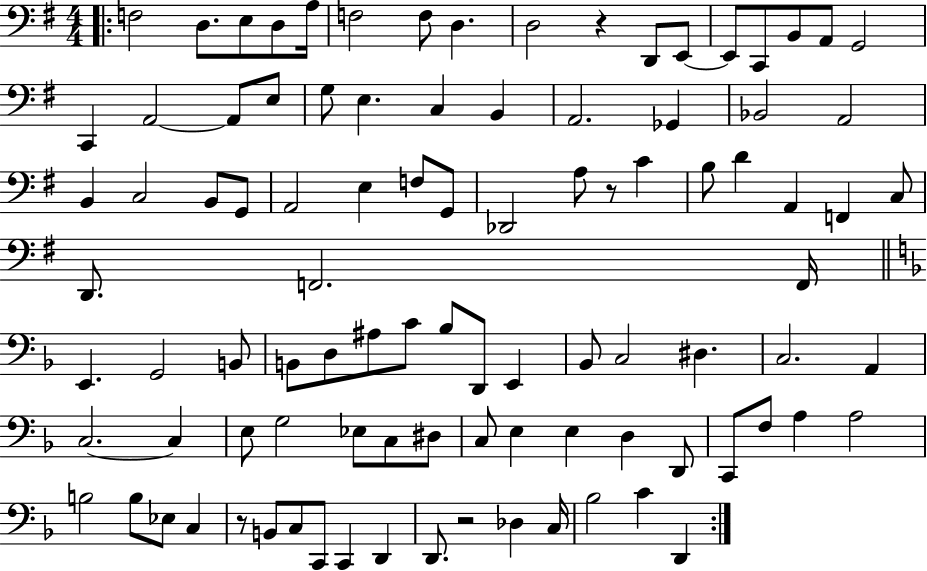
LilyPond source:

{
  \clef bass
  \numericTimeSignature
  \time 4/4
  \key g \major
  \repeat volta 2 { \bar ".|:" f2 d8. e8 d8 a16 | f2 f8 d4. | d2 r4 d,8 e,8~ | e,8 c,8 b,8 a,8 g,2 | \break c,4 a,2~ a,8 e8 | g8 e4. c4 b,4 | a,2. ges,4 | bes,2 a,2 | \break b,4 c2 b,8 g,8 | a,2 e4 f8 g,8 | des,2 a8 r8 c'4 | b8 d'4 a,4 f,4 c8 | \break d,8. f,2. f,16 | \bar "||" \break \key d \minor e,4. g,2 b,8 | b,8 d8 ais8 c'8 bes8 d,8 e,4 | bes,8 c2 dis4. | c2. a,4 | \break c2.~ c4 | e8 g2 ees8 c8 dis8 | c8 e4 e4 d4 d,8 | c,8 f8 a4 a2 | \break b2 b8 ees8 c4 | r8 b,8 c8 c,8 c,4 d,4 | d,8. r2 des4 c16 | bes2 c'4 d,4 | \break }
}